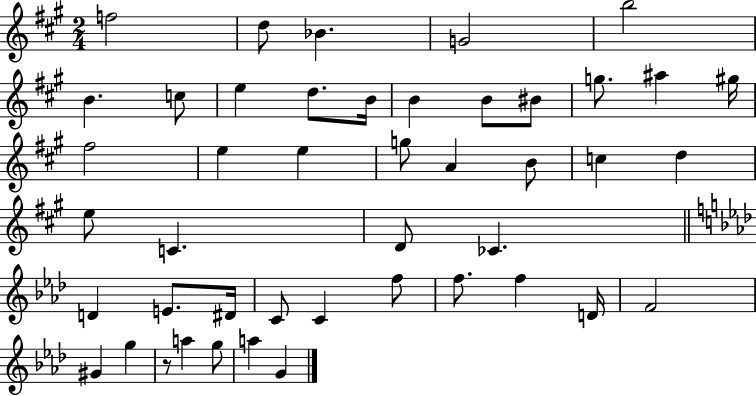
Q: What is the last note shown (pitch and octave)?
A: G4